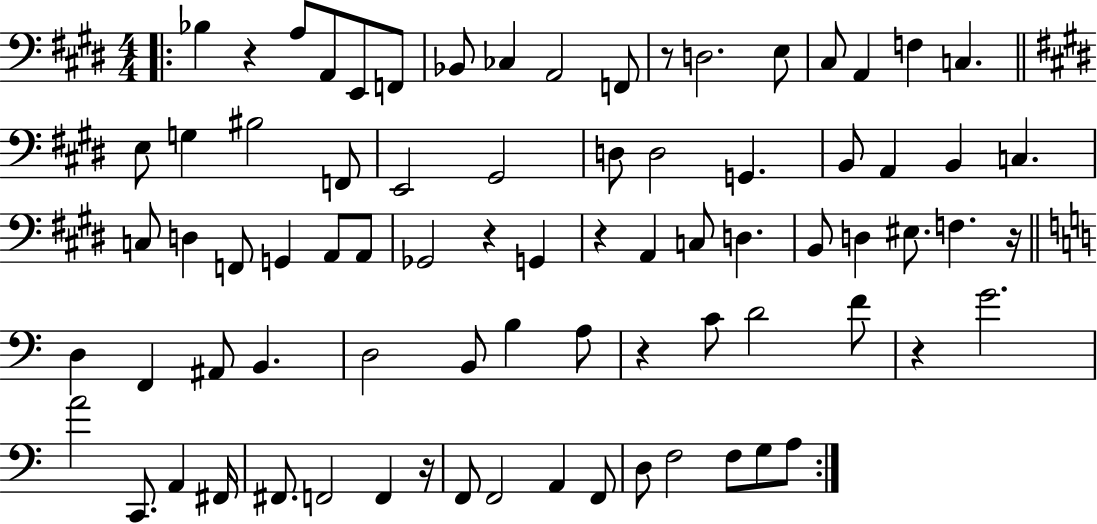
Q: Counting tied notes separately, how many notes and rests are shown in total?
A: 79